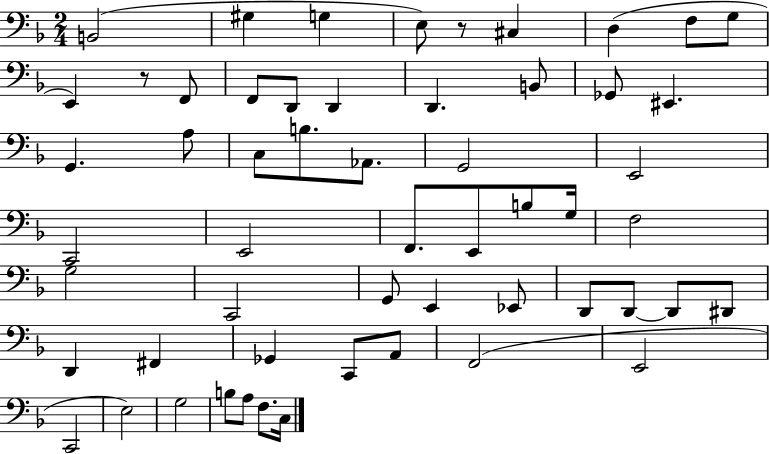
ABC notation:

X:1
T:
M:2/4
L:1/8
K:F clef=bass
(=B,,4 | ^G,2 =G,2 | E,) z ^C,2 | (D,2 F, G, |
E,,2) z F,, | F,, D,, D,,2 | D,,3 =B,, | _G,, ^E,,3 |
G,,3 A, | C, =B,3/2 _A,,3/2 | G,,4 | E,,4 |
C,,4 | E,,4 | F,,3/2 E,, =B, G,/2 | F,4 |
G,4 | C,,4 | G,, E,,2 _E,, | D,, D,,- D,, ^D,, |
D,,2 ^F,,2 | _G,,2 C,, A,, | (F,,4 | E,,4 |
C,,4 | E,4) | G,4 | =B, A, F,3/2 C,/2 |]